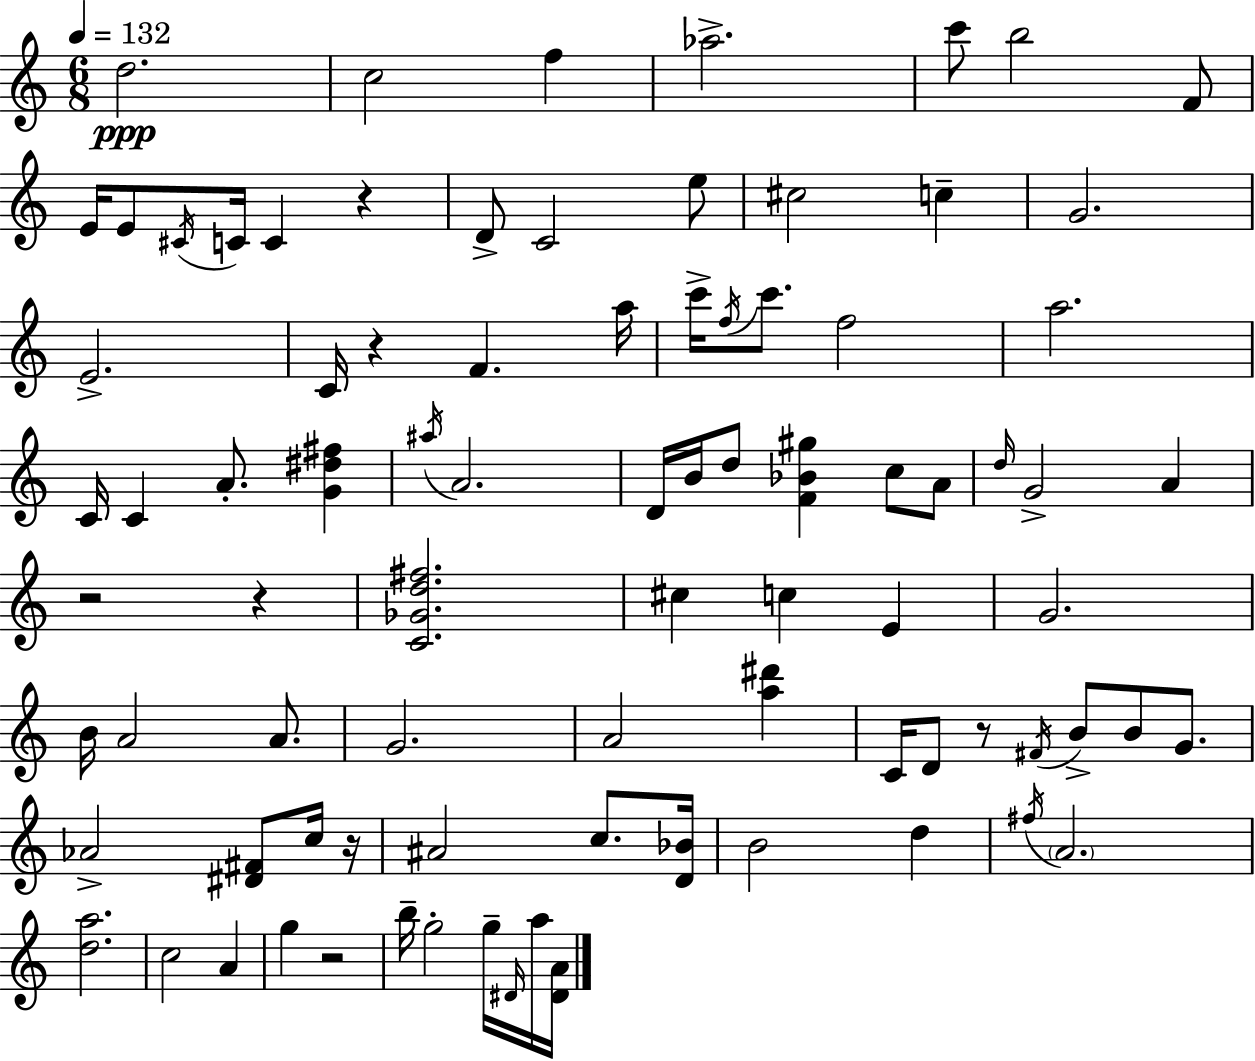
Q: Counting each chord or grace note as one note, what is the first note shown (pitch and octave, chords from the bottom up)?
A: D5